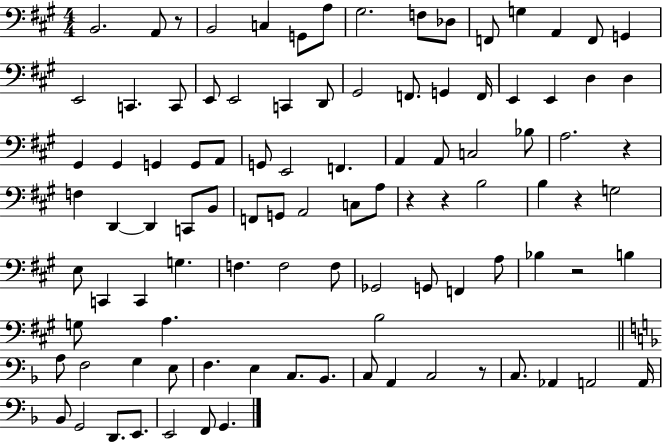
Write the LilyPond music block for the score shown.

{
  \clef bass
  \numericTimeSignature
  \time 4/4
  \key a \major
  b,2. a,8 r8 | b,2 c4 g,8 a8 | gis2. f8 des8 | f,8 g4 a,4 f,8 g,4 | \break e,2 c,4. c,8 | e,8 e,2 c,4 d,8 | gis,2 f,8. g,4 f,16 | e,4 e,4 d4 d4 | \break gis,4 gis,4 g,4 g,8 a,8 | g,8 e,2 f,4. | a,4 a,8 c2 bes8 | a2. r4 | \break f4 d,4~ d,4 c,8 b,8 | f,8 g,8 a,2 c8 a8 | r4 r4 b2 | b4 r4 g2 | \break e8 c,4 c,4 g4. | f4. f2 f8 | ges,2 g,8 f,4 a8 | bes4 r2 b4 | \break g8 a4. b2 | \bar "||" \break \key f \major a8 f2 g4 e8 | f4. e4 c8. bes,8. | c8 a,4 c2 r8 | c8. aes,4 a,2 a,16 | \break bes,8 g,2 d,8. e,8. | e,2 f,8 g,4. | \bar "|."
}